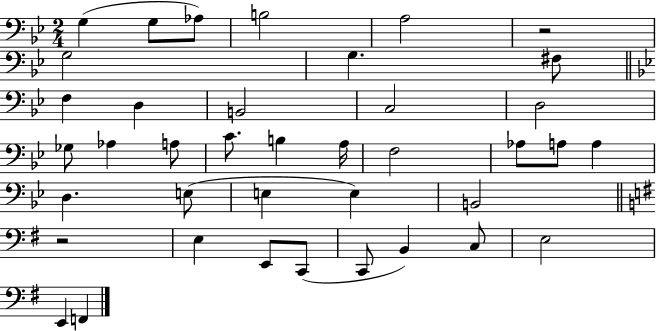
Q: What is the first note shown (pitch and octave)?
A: G3